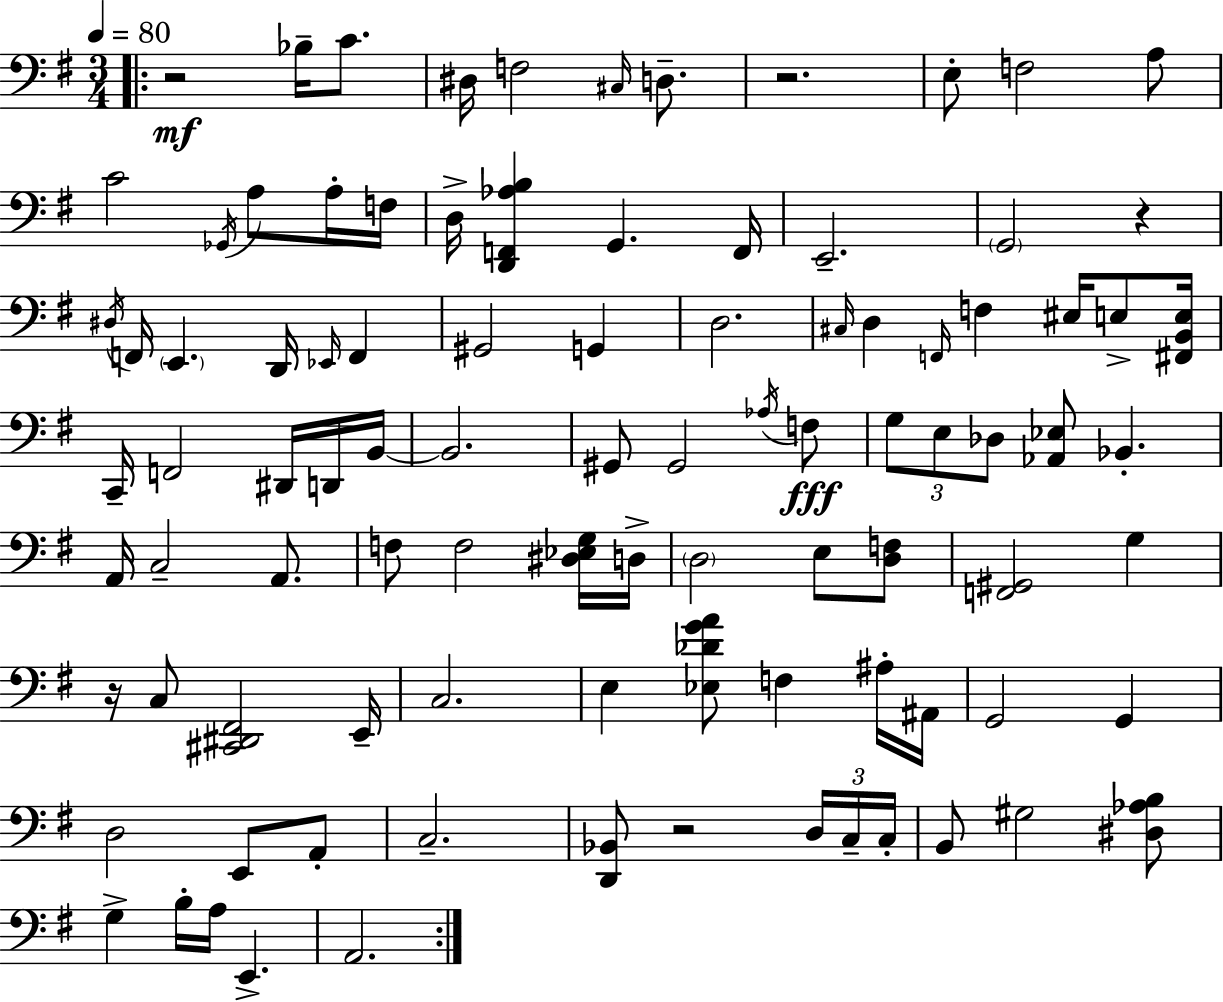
{
  \clef bass
  \numericTimeSignature
  \time 3/4
  \key e \minor
  \tempo 4 = 80
  \repeat volta 2 { \bar ".|:" r2\mf bes16-- c'8. | dis16 f2 \grace { cis16 } d8.-- | r2. | e8-. f2 a8 | \break c'2 \acciaccatura { ges,16 } a8 a16-. f16 | d16-> <d, f, aes b>4 g,4. f,16 | e,2.-- | \parenthesize g,2 r4 | \break \acciaccatura { dis16 } f,16 \parenthesize e,4. d,16 \grace { ees,16 } f,4 | gis,2 g,4 | d2. | \grace { cis16 } d4 \grace { f,16 } f4 eis16 e8-> <fis, b, e>16 | \break c,16-- f,2 dis,16 d,16 b,16~ | b,2. | gis,8 gis,2 \acciaccatura { aes16 }\fff f8 | \tuplet 3/2 { g8 e8 des8 } <aes, ees>8 bes,4.-. | \break a,16 c2-- a,8. | f8 f2 <dis ees g>16 d16-> | \parenthesize d2 e8 <d f>8 | <f, gis,>2 g4 | \break r16 c8 <cis, dis, fis,>2 e,16-- | c2. | e4 <ees des' g' a'>8 f4 ais16-. ais,16 | g,2 g,4 | \break d2 e,8 a,8-. | c2.-- | <d, bes,>8 r2 \tuplet 3/2 { d16 c16-- c16-. } | b,8 gis2 <dis aes b>8 | \break g4-> b16-. a16 e,4.-> | a,2. | }
}